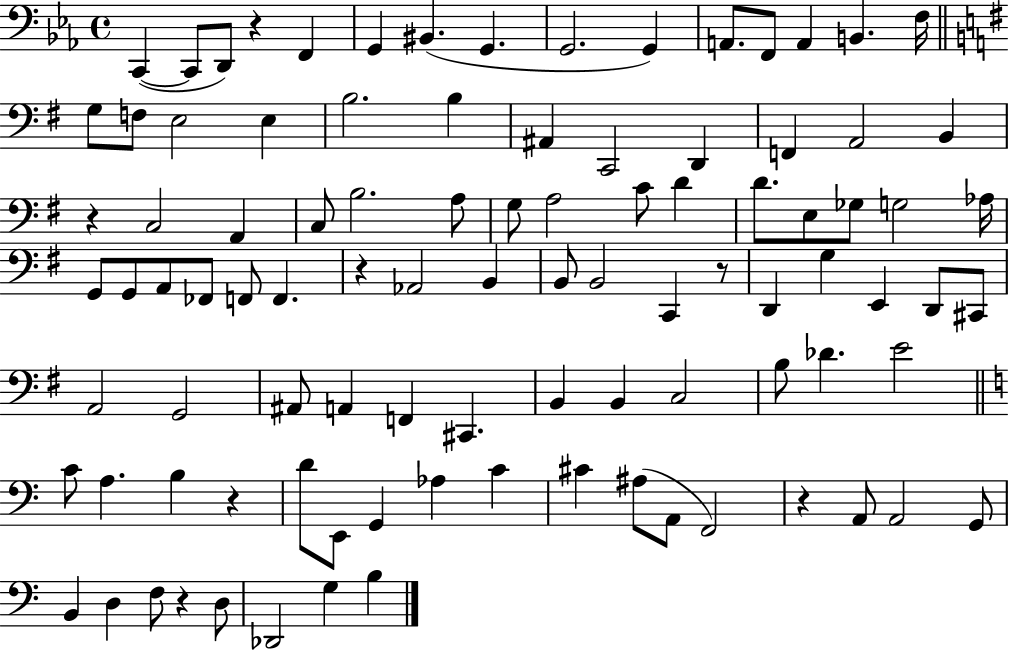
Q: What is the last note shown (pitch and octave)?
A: B3